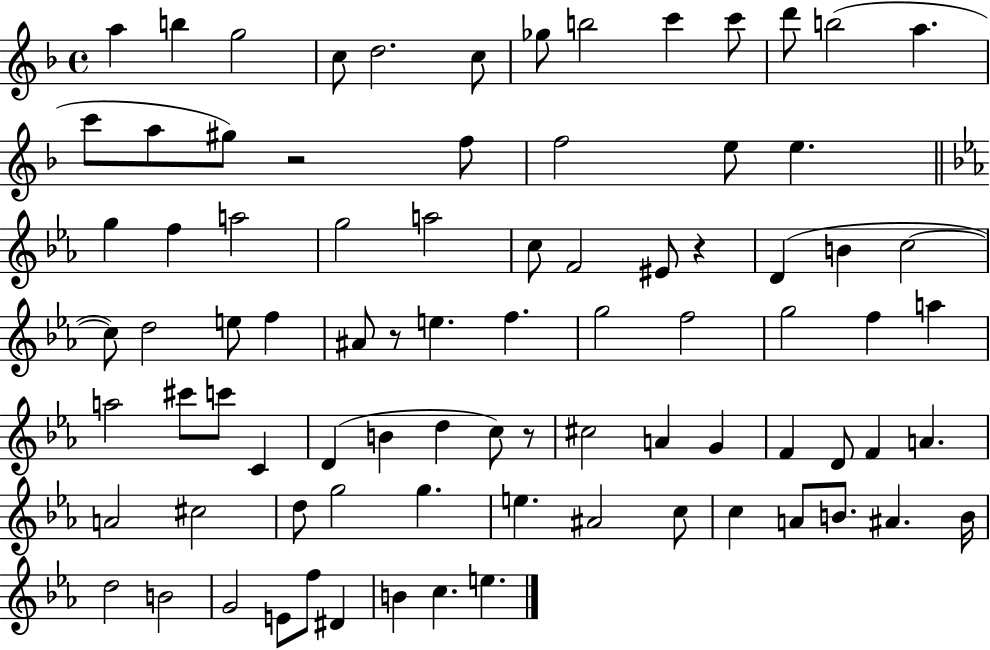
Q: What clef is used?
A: treble